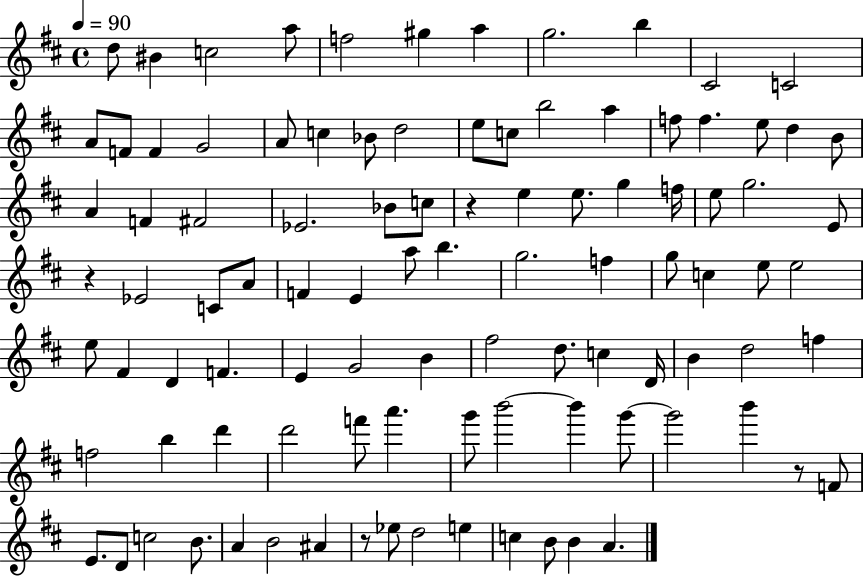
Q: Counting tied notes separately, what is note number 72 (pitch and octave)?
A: D6